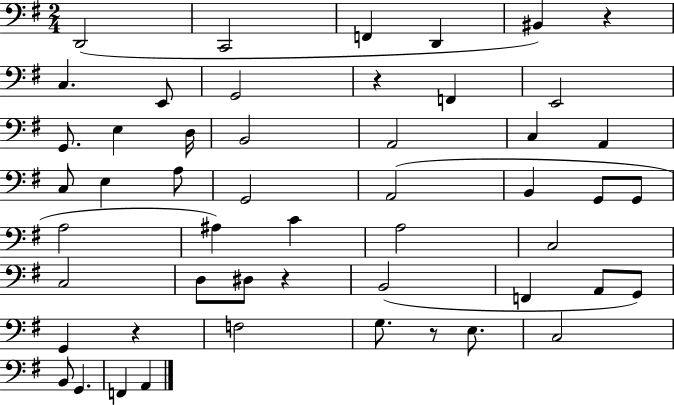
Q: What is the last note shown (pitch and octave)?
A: A2